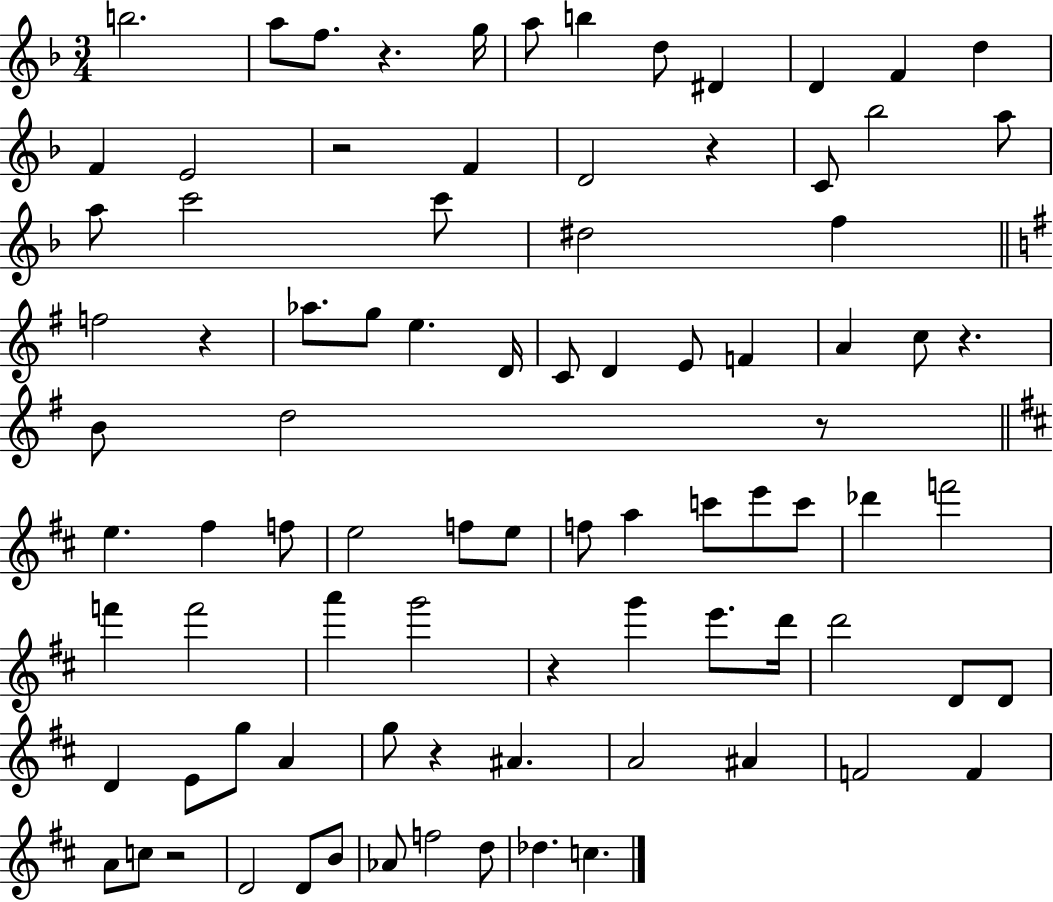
B5/h. A5/e F5/e. R/q. G5/s A5/e B5/q D5/e D#4/q D4/q F4/q D5/q F4/q E4/h R/h F4/q D4/h R/q C4/e Bb5/h A5/e A5/e C6/h C6/e D#5/h F5/q F5/h R/q Ab5/e. G5/e E5/q. D4/s C4/e D4/q E4/e F4/q A4/q C5/e R/q. B4/e D5/h R/e E5/q. F#5/q F5/e E5/h F5/e E5/e F5/e A5/q C6/e E6/e C6/e Db6/q F6/h F6/q F6/h A6/q G6/h R/q G6/q E6/e. D6/s D6/h D4/e D4/e D4/q E4/e G5/e A4/q G5/e R/q A#4/q. A4/h A#4/q F4/h F4/q A4/e C5/e R/h D4/h D4/e B4/e Ab4/e F5/h D5/e Db5/q. C5/q.